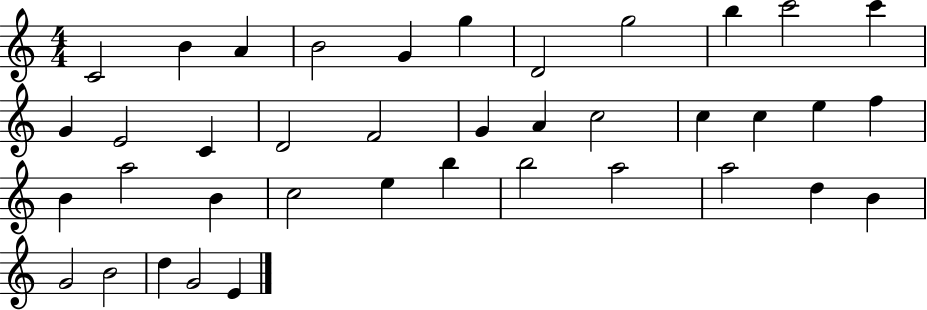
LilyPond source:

{
  \clef treble
  \numericTimeSignature
  \time 4/4
  \key c \major
  c'2 b'4 a'4 | b'2 g'4 g''4 | d'2 g''2 | b''4 c'''2 c'''4 | \break g'4 e'2 c'4 | d'2 f'2 | g'4 a'4 c''2 | c''4 c''4 e''4 f''4 | \break b'4 a''2 b'4 | c''2 e''4 b''4 | b''2 a''2 | a''2 d''4 b'4 | \break g'2 b'2 | d''4 g'2 e'4 | \bar "|."
}